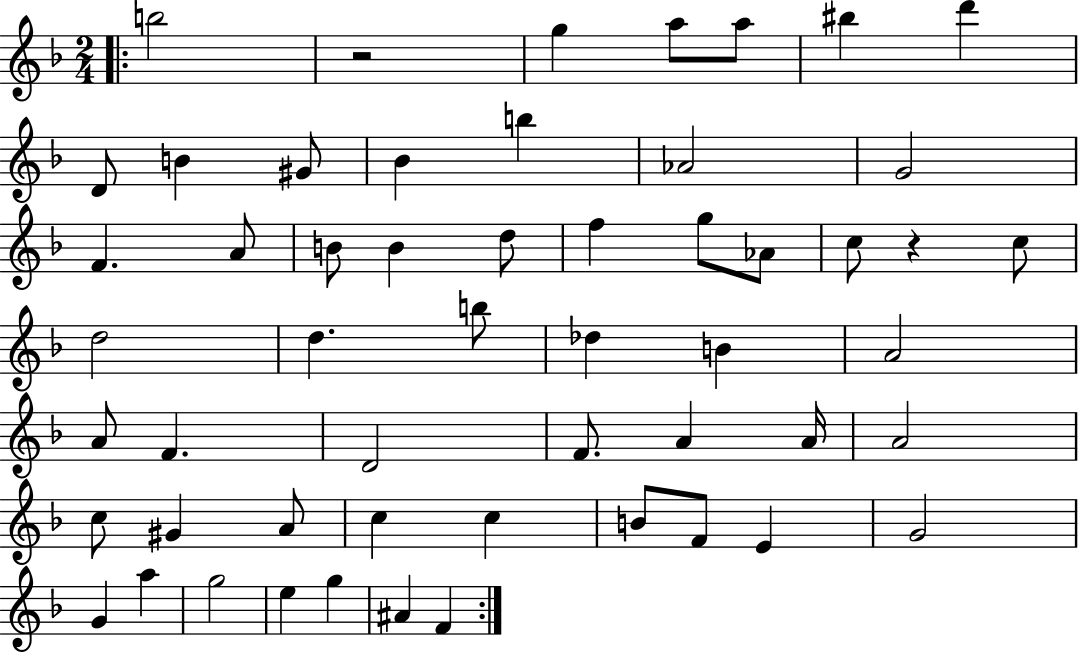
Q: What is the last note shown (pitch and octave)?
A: F4